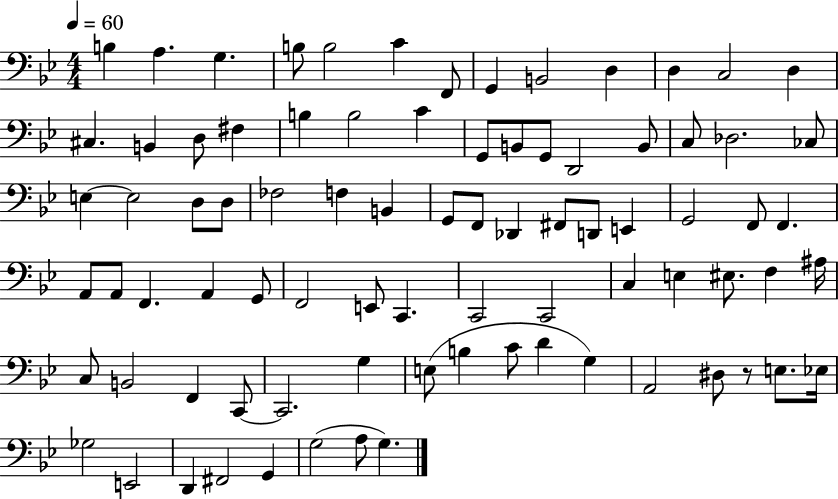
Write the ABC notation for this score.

X:1
T:
M:4/4
L:1/8
Q:1/4=60
K:Bb clef=bass
=B,2 A,3 G,3 | =B, =B,4 C2 F,, | G,,2 =B,,4 D,2 | D,2 C,4 D,2 |
^C,3 =B,,2 D, ^F,2 | =B,2 =B,4 C2 | G,, =B,, G,, D,,4 =B,, | C, _D,6 _C, |
=E,2- =E,4 D, D, | _F,4 =F,2 =B,,2 | G,, F,, _D,,2 ^F,, =D,, =E,,2 | G,,4 F,, F,,3 |
A,, A,, F,,3 A,,2 G,, | F,,4 =E,, C,,3 | C,,4 C,,4 | C,2 =E,2 ^E,3/2 F,2 ^A,/2 |
C, =B,,4 F,,2 C,,- | C,,6 G,2 | (=E, =B,2 C D2 G,2) | A,,4 ^D, z =E,3/2 _E,/2 |
_G,4 =E,,4 | D,,2 ^F,,4 G,,2 | (G,4 A, G,3) |]